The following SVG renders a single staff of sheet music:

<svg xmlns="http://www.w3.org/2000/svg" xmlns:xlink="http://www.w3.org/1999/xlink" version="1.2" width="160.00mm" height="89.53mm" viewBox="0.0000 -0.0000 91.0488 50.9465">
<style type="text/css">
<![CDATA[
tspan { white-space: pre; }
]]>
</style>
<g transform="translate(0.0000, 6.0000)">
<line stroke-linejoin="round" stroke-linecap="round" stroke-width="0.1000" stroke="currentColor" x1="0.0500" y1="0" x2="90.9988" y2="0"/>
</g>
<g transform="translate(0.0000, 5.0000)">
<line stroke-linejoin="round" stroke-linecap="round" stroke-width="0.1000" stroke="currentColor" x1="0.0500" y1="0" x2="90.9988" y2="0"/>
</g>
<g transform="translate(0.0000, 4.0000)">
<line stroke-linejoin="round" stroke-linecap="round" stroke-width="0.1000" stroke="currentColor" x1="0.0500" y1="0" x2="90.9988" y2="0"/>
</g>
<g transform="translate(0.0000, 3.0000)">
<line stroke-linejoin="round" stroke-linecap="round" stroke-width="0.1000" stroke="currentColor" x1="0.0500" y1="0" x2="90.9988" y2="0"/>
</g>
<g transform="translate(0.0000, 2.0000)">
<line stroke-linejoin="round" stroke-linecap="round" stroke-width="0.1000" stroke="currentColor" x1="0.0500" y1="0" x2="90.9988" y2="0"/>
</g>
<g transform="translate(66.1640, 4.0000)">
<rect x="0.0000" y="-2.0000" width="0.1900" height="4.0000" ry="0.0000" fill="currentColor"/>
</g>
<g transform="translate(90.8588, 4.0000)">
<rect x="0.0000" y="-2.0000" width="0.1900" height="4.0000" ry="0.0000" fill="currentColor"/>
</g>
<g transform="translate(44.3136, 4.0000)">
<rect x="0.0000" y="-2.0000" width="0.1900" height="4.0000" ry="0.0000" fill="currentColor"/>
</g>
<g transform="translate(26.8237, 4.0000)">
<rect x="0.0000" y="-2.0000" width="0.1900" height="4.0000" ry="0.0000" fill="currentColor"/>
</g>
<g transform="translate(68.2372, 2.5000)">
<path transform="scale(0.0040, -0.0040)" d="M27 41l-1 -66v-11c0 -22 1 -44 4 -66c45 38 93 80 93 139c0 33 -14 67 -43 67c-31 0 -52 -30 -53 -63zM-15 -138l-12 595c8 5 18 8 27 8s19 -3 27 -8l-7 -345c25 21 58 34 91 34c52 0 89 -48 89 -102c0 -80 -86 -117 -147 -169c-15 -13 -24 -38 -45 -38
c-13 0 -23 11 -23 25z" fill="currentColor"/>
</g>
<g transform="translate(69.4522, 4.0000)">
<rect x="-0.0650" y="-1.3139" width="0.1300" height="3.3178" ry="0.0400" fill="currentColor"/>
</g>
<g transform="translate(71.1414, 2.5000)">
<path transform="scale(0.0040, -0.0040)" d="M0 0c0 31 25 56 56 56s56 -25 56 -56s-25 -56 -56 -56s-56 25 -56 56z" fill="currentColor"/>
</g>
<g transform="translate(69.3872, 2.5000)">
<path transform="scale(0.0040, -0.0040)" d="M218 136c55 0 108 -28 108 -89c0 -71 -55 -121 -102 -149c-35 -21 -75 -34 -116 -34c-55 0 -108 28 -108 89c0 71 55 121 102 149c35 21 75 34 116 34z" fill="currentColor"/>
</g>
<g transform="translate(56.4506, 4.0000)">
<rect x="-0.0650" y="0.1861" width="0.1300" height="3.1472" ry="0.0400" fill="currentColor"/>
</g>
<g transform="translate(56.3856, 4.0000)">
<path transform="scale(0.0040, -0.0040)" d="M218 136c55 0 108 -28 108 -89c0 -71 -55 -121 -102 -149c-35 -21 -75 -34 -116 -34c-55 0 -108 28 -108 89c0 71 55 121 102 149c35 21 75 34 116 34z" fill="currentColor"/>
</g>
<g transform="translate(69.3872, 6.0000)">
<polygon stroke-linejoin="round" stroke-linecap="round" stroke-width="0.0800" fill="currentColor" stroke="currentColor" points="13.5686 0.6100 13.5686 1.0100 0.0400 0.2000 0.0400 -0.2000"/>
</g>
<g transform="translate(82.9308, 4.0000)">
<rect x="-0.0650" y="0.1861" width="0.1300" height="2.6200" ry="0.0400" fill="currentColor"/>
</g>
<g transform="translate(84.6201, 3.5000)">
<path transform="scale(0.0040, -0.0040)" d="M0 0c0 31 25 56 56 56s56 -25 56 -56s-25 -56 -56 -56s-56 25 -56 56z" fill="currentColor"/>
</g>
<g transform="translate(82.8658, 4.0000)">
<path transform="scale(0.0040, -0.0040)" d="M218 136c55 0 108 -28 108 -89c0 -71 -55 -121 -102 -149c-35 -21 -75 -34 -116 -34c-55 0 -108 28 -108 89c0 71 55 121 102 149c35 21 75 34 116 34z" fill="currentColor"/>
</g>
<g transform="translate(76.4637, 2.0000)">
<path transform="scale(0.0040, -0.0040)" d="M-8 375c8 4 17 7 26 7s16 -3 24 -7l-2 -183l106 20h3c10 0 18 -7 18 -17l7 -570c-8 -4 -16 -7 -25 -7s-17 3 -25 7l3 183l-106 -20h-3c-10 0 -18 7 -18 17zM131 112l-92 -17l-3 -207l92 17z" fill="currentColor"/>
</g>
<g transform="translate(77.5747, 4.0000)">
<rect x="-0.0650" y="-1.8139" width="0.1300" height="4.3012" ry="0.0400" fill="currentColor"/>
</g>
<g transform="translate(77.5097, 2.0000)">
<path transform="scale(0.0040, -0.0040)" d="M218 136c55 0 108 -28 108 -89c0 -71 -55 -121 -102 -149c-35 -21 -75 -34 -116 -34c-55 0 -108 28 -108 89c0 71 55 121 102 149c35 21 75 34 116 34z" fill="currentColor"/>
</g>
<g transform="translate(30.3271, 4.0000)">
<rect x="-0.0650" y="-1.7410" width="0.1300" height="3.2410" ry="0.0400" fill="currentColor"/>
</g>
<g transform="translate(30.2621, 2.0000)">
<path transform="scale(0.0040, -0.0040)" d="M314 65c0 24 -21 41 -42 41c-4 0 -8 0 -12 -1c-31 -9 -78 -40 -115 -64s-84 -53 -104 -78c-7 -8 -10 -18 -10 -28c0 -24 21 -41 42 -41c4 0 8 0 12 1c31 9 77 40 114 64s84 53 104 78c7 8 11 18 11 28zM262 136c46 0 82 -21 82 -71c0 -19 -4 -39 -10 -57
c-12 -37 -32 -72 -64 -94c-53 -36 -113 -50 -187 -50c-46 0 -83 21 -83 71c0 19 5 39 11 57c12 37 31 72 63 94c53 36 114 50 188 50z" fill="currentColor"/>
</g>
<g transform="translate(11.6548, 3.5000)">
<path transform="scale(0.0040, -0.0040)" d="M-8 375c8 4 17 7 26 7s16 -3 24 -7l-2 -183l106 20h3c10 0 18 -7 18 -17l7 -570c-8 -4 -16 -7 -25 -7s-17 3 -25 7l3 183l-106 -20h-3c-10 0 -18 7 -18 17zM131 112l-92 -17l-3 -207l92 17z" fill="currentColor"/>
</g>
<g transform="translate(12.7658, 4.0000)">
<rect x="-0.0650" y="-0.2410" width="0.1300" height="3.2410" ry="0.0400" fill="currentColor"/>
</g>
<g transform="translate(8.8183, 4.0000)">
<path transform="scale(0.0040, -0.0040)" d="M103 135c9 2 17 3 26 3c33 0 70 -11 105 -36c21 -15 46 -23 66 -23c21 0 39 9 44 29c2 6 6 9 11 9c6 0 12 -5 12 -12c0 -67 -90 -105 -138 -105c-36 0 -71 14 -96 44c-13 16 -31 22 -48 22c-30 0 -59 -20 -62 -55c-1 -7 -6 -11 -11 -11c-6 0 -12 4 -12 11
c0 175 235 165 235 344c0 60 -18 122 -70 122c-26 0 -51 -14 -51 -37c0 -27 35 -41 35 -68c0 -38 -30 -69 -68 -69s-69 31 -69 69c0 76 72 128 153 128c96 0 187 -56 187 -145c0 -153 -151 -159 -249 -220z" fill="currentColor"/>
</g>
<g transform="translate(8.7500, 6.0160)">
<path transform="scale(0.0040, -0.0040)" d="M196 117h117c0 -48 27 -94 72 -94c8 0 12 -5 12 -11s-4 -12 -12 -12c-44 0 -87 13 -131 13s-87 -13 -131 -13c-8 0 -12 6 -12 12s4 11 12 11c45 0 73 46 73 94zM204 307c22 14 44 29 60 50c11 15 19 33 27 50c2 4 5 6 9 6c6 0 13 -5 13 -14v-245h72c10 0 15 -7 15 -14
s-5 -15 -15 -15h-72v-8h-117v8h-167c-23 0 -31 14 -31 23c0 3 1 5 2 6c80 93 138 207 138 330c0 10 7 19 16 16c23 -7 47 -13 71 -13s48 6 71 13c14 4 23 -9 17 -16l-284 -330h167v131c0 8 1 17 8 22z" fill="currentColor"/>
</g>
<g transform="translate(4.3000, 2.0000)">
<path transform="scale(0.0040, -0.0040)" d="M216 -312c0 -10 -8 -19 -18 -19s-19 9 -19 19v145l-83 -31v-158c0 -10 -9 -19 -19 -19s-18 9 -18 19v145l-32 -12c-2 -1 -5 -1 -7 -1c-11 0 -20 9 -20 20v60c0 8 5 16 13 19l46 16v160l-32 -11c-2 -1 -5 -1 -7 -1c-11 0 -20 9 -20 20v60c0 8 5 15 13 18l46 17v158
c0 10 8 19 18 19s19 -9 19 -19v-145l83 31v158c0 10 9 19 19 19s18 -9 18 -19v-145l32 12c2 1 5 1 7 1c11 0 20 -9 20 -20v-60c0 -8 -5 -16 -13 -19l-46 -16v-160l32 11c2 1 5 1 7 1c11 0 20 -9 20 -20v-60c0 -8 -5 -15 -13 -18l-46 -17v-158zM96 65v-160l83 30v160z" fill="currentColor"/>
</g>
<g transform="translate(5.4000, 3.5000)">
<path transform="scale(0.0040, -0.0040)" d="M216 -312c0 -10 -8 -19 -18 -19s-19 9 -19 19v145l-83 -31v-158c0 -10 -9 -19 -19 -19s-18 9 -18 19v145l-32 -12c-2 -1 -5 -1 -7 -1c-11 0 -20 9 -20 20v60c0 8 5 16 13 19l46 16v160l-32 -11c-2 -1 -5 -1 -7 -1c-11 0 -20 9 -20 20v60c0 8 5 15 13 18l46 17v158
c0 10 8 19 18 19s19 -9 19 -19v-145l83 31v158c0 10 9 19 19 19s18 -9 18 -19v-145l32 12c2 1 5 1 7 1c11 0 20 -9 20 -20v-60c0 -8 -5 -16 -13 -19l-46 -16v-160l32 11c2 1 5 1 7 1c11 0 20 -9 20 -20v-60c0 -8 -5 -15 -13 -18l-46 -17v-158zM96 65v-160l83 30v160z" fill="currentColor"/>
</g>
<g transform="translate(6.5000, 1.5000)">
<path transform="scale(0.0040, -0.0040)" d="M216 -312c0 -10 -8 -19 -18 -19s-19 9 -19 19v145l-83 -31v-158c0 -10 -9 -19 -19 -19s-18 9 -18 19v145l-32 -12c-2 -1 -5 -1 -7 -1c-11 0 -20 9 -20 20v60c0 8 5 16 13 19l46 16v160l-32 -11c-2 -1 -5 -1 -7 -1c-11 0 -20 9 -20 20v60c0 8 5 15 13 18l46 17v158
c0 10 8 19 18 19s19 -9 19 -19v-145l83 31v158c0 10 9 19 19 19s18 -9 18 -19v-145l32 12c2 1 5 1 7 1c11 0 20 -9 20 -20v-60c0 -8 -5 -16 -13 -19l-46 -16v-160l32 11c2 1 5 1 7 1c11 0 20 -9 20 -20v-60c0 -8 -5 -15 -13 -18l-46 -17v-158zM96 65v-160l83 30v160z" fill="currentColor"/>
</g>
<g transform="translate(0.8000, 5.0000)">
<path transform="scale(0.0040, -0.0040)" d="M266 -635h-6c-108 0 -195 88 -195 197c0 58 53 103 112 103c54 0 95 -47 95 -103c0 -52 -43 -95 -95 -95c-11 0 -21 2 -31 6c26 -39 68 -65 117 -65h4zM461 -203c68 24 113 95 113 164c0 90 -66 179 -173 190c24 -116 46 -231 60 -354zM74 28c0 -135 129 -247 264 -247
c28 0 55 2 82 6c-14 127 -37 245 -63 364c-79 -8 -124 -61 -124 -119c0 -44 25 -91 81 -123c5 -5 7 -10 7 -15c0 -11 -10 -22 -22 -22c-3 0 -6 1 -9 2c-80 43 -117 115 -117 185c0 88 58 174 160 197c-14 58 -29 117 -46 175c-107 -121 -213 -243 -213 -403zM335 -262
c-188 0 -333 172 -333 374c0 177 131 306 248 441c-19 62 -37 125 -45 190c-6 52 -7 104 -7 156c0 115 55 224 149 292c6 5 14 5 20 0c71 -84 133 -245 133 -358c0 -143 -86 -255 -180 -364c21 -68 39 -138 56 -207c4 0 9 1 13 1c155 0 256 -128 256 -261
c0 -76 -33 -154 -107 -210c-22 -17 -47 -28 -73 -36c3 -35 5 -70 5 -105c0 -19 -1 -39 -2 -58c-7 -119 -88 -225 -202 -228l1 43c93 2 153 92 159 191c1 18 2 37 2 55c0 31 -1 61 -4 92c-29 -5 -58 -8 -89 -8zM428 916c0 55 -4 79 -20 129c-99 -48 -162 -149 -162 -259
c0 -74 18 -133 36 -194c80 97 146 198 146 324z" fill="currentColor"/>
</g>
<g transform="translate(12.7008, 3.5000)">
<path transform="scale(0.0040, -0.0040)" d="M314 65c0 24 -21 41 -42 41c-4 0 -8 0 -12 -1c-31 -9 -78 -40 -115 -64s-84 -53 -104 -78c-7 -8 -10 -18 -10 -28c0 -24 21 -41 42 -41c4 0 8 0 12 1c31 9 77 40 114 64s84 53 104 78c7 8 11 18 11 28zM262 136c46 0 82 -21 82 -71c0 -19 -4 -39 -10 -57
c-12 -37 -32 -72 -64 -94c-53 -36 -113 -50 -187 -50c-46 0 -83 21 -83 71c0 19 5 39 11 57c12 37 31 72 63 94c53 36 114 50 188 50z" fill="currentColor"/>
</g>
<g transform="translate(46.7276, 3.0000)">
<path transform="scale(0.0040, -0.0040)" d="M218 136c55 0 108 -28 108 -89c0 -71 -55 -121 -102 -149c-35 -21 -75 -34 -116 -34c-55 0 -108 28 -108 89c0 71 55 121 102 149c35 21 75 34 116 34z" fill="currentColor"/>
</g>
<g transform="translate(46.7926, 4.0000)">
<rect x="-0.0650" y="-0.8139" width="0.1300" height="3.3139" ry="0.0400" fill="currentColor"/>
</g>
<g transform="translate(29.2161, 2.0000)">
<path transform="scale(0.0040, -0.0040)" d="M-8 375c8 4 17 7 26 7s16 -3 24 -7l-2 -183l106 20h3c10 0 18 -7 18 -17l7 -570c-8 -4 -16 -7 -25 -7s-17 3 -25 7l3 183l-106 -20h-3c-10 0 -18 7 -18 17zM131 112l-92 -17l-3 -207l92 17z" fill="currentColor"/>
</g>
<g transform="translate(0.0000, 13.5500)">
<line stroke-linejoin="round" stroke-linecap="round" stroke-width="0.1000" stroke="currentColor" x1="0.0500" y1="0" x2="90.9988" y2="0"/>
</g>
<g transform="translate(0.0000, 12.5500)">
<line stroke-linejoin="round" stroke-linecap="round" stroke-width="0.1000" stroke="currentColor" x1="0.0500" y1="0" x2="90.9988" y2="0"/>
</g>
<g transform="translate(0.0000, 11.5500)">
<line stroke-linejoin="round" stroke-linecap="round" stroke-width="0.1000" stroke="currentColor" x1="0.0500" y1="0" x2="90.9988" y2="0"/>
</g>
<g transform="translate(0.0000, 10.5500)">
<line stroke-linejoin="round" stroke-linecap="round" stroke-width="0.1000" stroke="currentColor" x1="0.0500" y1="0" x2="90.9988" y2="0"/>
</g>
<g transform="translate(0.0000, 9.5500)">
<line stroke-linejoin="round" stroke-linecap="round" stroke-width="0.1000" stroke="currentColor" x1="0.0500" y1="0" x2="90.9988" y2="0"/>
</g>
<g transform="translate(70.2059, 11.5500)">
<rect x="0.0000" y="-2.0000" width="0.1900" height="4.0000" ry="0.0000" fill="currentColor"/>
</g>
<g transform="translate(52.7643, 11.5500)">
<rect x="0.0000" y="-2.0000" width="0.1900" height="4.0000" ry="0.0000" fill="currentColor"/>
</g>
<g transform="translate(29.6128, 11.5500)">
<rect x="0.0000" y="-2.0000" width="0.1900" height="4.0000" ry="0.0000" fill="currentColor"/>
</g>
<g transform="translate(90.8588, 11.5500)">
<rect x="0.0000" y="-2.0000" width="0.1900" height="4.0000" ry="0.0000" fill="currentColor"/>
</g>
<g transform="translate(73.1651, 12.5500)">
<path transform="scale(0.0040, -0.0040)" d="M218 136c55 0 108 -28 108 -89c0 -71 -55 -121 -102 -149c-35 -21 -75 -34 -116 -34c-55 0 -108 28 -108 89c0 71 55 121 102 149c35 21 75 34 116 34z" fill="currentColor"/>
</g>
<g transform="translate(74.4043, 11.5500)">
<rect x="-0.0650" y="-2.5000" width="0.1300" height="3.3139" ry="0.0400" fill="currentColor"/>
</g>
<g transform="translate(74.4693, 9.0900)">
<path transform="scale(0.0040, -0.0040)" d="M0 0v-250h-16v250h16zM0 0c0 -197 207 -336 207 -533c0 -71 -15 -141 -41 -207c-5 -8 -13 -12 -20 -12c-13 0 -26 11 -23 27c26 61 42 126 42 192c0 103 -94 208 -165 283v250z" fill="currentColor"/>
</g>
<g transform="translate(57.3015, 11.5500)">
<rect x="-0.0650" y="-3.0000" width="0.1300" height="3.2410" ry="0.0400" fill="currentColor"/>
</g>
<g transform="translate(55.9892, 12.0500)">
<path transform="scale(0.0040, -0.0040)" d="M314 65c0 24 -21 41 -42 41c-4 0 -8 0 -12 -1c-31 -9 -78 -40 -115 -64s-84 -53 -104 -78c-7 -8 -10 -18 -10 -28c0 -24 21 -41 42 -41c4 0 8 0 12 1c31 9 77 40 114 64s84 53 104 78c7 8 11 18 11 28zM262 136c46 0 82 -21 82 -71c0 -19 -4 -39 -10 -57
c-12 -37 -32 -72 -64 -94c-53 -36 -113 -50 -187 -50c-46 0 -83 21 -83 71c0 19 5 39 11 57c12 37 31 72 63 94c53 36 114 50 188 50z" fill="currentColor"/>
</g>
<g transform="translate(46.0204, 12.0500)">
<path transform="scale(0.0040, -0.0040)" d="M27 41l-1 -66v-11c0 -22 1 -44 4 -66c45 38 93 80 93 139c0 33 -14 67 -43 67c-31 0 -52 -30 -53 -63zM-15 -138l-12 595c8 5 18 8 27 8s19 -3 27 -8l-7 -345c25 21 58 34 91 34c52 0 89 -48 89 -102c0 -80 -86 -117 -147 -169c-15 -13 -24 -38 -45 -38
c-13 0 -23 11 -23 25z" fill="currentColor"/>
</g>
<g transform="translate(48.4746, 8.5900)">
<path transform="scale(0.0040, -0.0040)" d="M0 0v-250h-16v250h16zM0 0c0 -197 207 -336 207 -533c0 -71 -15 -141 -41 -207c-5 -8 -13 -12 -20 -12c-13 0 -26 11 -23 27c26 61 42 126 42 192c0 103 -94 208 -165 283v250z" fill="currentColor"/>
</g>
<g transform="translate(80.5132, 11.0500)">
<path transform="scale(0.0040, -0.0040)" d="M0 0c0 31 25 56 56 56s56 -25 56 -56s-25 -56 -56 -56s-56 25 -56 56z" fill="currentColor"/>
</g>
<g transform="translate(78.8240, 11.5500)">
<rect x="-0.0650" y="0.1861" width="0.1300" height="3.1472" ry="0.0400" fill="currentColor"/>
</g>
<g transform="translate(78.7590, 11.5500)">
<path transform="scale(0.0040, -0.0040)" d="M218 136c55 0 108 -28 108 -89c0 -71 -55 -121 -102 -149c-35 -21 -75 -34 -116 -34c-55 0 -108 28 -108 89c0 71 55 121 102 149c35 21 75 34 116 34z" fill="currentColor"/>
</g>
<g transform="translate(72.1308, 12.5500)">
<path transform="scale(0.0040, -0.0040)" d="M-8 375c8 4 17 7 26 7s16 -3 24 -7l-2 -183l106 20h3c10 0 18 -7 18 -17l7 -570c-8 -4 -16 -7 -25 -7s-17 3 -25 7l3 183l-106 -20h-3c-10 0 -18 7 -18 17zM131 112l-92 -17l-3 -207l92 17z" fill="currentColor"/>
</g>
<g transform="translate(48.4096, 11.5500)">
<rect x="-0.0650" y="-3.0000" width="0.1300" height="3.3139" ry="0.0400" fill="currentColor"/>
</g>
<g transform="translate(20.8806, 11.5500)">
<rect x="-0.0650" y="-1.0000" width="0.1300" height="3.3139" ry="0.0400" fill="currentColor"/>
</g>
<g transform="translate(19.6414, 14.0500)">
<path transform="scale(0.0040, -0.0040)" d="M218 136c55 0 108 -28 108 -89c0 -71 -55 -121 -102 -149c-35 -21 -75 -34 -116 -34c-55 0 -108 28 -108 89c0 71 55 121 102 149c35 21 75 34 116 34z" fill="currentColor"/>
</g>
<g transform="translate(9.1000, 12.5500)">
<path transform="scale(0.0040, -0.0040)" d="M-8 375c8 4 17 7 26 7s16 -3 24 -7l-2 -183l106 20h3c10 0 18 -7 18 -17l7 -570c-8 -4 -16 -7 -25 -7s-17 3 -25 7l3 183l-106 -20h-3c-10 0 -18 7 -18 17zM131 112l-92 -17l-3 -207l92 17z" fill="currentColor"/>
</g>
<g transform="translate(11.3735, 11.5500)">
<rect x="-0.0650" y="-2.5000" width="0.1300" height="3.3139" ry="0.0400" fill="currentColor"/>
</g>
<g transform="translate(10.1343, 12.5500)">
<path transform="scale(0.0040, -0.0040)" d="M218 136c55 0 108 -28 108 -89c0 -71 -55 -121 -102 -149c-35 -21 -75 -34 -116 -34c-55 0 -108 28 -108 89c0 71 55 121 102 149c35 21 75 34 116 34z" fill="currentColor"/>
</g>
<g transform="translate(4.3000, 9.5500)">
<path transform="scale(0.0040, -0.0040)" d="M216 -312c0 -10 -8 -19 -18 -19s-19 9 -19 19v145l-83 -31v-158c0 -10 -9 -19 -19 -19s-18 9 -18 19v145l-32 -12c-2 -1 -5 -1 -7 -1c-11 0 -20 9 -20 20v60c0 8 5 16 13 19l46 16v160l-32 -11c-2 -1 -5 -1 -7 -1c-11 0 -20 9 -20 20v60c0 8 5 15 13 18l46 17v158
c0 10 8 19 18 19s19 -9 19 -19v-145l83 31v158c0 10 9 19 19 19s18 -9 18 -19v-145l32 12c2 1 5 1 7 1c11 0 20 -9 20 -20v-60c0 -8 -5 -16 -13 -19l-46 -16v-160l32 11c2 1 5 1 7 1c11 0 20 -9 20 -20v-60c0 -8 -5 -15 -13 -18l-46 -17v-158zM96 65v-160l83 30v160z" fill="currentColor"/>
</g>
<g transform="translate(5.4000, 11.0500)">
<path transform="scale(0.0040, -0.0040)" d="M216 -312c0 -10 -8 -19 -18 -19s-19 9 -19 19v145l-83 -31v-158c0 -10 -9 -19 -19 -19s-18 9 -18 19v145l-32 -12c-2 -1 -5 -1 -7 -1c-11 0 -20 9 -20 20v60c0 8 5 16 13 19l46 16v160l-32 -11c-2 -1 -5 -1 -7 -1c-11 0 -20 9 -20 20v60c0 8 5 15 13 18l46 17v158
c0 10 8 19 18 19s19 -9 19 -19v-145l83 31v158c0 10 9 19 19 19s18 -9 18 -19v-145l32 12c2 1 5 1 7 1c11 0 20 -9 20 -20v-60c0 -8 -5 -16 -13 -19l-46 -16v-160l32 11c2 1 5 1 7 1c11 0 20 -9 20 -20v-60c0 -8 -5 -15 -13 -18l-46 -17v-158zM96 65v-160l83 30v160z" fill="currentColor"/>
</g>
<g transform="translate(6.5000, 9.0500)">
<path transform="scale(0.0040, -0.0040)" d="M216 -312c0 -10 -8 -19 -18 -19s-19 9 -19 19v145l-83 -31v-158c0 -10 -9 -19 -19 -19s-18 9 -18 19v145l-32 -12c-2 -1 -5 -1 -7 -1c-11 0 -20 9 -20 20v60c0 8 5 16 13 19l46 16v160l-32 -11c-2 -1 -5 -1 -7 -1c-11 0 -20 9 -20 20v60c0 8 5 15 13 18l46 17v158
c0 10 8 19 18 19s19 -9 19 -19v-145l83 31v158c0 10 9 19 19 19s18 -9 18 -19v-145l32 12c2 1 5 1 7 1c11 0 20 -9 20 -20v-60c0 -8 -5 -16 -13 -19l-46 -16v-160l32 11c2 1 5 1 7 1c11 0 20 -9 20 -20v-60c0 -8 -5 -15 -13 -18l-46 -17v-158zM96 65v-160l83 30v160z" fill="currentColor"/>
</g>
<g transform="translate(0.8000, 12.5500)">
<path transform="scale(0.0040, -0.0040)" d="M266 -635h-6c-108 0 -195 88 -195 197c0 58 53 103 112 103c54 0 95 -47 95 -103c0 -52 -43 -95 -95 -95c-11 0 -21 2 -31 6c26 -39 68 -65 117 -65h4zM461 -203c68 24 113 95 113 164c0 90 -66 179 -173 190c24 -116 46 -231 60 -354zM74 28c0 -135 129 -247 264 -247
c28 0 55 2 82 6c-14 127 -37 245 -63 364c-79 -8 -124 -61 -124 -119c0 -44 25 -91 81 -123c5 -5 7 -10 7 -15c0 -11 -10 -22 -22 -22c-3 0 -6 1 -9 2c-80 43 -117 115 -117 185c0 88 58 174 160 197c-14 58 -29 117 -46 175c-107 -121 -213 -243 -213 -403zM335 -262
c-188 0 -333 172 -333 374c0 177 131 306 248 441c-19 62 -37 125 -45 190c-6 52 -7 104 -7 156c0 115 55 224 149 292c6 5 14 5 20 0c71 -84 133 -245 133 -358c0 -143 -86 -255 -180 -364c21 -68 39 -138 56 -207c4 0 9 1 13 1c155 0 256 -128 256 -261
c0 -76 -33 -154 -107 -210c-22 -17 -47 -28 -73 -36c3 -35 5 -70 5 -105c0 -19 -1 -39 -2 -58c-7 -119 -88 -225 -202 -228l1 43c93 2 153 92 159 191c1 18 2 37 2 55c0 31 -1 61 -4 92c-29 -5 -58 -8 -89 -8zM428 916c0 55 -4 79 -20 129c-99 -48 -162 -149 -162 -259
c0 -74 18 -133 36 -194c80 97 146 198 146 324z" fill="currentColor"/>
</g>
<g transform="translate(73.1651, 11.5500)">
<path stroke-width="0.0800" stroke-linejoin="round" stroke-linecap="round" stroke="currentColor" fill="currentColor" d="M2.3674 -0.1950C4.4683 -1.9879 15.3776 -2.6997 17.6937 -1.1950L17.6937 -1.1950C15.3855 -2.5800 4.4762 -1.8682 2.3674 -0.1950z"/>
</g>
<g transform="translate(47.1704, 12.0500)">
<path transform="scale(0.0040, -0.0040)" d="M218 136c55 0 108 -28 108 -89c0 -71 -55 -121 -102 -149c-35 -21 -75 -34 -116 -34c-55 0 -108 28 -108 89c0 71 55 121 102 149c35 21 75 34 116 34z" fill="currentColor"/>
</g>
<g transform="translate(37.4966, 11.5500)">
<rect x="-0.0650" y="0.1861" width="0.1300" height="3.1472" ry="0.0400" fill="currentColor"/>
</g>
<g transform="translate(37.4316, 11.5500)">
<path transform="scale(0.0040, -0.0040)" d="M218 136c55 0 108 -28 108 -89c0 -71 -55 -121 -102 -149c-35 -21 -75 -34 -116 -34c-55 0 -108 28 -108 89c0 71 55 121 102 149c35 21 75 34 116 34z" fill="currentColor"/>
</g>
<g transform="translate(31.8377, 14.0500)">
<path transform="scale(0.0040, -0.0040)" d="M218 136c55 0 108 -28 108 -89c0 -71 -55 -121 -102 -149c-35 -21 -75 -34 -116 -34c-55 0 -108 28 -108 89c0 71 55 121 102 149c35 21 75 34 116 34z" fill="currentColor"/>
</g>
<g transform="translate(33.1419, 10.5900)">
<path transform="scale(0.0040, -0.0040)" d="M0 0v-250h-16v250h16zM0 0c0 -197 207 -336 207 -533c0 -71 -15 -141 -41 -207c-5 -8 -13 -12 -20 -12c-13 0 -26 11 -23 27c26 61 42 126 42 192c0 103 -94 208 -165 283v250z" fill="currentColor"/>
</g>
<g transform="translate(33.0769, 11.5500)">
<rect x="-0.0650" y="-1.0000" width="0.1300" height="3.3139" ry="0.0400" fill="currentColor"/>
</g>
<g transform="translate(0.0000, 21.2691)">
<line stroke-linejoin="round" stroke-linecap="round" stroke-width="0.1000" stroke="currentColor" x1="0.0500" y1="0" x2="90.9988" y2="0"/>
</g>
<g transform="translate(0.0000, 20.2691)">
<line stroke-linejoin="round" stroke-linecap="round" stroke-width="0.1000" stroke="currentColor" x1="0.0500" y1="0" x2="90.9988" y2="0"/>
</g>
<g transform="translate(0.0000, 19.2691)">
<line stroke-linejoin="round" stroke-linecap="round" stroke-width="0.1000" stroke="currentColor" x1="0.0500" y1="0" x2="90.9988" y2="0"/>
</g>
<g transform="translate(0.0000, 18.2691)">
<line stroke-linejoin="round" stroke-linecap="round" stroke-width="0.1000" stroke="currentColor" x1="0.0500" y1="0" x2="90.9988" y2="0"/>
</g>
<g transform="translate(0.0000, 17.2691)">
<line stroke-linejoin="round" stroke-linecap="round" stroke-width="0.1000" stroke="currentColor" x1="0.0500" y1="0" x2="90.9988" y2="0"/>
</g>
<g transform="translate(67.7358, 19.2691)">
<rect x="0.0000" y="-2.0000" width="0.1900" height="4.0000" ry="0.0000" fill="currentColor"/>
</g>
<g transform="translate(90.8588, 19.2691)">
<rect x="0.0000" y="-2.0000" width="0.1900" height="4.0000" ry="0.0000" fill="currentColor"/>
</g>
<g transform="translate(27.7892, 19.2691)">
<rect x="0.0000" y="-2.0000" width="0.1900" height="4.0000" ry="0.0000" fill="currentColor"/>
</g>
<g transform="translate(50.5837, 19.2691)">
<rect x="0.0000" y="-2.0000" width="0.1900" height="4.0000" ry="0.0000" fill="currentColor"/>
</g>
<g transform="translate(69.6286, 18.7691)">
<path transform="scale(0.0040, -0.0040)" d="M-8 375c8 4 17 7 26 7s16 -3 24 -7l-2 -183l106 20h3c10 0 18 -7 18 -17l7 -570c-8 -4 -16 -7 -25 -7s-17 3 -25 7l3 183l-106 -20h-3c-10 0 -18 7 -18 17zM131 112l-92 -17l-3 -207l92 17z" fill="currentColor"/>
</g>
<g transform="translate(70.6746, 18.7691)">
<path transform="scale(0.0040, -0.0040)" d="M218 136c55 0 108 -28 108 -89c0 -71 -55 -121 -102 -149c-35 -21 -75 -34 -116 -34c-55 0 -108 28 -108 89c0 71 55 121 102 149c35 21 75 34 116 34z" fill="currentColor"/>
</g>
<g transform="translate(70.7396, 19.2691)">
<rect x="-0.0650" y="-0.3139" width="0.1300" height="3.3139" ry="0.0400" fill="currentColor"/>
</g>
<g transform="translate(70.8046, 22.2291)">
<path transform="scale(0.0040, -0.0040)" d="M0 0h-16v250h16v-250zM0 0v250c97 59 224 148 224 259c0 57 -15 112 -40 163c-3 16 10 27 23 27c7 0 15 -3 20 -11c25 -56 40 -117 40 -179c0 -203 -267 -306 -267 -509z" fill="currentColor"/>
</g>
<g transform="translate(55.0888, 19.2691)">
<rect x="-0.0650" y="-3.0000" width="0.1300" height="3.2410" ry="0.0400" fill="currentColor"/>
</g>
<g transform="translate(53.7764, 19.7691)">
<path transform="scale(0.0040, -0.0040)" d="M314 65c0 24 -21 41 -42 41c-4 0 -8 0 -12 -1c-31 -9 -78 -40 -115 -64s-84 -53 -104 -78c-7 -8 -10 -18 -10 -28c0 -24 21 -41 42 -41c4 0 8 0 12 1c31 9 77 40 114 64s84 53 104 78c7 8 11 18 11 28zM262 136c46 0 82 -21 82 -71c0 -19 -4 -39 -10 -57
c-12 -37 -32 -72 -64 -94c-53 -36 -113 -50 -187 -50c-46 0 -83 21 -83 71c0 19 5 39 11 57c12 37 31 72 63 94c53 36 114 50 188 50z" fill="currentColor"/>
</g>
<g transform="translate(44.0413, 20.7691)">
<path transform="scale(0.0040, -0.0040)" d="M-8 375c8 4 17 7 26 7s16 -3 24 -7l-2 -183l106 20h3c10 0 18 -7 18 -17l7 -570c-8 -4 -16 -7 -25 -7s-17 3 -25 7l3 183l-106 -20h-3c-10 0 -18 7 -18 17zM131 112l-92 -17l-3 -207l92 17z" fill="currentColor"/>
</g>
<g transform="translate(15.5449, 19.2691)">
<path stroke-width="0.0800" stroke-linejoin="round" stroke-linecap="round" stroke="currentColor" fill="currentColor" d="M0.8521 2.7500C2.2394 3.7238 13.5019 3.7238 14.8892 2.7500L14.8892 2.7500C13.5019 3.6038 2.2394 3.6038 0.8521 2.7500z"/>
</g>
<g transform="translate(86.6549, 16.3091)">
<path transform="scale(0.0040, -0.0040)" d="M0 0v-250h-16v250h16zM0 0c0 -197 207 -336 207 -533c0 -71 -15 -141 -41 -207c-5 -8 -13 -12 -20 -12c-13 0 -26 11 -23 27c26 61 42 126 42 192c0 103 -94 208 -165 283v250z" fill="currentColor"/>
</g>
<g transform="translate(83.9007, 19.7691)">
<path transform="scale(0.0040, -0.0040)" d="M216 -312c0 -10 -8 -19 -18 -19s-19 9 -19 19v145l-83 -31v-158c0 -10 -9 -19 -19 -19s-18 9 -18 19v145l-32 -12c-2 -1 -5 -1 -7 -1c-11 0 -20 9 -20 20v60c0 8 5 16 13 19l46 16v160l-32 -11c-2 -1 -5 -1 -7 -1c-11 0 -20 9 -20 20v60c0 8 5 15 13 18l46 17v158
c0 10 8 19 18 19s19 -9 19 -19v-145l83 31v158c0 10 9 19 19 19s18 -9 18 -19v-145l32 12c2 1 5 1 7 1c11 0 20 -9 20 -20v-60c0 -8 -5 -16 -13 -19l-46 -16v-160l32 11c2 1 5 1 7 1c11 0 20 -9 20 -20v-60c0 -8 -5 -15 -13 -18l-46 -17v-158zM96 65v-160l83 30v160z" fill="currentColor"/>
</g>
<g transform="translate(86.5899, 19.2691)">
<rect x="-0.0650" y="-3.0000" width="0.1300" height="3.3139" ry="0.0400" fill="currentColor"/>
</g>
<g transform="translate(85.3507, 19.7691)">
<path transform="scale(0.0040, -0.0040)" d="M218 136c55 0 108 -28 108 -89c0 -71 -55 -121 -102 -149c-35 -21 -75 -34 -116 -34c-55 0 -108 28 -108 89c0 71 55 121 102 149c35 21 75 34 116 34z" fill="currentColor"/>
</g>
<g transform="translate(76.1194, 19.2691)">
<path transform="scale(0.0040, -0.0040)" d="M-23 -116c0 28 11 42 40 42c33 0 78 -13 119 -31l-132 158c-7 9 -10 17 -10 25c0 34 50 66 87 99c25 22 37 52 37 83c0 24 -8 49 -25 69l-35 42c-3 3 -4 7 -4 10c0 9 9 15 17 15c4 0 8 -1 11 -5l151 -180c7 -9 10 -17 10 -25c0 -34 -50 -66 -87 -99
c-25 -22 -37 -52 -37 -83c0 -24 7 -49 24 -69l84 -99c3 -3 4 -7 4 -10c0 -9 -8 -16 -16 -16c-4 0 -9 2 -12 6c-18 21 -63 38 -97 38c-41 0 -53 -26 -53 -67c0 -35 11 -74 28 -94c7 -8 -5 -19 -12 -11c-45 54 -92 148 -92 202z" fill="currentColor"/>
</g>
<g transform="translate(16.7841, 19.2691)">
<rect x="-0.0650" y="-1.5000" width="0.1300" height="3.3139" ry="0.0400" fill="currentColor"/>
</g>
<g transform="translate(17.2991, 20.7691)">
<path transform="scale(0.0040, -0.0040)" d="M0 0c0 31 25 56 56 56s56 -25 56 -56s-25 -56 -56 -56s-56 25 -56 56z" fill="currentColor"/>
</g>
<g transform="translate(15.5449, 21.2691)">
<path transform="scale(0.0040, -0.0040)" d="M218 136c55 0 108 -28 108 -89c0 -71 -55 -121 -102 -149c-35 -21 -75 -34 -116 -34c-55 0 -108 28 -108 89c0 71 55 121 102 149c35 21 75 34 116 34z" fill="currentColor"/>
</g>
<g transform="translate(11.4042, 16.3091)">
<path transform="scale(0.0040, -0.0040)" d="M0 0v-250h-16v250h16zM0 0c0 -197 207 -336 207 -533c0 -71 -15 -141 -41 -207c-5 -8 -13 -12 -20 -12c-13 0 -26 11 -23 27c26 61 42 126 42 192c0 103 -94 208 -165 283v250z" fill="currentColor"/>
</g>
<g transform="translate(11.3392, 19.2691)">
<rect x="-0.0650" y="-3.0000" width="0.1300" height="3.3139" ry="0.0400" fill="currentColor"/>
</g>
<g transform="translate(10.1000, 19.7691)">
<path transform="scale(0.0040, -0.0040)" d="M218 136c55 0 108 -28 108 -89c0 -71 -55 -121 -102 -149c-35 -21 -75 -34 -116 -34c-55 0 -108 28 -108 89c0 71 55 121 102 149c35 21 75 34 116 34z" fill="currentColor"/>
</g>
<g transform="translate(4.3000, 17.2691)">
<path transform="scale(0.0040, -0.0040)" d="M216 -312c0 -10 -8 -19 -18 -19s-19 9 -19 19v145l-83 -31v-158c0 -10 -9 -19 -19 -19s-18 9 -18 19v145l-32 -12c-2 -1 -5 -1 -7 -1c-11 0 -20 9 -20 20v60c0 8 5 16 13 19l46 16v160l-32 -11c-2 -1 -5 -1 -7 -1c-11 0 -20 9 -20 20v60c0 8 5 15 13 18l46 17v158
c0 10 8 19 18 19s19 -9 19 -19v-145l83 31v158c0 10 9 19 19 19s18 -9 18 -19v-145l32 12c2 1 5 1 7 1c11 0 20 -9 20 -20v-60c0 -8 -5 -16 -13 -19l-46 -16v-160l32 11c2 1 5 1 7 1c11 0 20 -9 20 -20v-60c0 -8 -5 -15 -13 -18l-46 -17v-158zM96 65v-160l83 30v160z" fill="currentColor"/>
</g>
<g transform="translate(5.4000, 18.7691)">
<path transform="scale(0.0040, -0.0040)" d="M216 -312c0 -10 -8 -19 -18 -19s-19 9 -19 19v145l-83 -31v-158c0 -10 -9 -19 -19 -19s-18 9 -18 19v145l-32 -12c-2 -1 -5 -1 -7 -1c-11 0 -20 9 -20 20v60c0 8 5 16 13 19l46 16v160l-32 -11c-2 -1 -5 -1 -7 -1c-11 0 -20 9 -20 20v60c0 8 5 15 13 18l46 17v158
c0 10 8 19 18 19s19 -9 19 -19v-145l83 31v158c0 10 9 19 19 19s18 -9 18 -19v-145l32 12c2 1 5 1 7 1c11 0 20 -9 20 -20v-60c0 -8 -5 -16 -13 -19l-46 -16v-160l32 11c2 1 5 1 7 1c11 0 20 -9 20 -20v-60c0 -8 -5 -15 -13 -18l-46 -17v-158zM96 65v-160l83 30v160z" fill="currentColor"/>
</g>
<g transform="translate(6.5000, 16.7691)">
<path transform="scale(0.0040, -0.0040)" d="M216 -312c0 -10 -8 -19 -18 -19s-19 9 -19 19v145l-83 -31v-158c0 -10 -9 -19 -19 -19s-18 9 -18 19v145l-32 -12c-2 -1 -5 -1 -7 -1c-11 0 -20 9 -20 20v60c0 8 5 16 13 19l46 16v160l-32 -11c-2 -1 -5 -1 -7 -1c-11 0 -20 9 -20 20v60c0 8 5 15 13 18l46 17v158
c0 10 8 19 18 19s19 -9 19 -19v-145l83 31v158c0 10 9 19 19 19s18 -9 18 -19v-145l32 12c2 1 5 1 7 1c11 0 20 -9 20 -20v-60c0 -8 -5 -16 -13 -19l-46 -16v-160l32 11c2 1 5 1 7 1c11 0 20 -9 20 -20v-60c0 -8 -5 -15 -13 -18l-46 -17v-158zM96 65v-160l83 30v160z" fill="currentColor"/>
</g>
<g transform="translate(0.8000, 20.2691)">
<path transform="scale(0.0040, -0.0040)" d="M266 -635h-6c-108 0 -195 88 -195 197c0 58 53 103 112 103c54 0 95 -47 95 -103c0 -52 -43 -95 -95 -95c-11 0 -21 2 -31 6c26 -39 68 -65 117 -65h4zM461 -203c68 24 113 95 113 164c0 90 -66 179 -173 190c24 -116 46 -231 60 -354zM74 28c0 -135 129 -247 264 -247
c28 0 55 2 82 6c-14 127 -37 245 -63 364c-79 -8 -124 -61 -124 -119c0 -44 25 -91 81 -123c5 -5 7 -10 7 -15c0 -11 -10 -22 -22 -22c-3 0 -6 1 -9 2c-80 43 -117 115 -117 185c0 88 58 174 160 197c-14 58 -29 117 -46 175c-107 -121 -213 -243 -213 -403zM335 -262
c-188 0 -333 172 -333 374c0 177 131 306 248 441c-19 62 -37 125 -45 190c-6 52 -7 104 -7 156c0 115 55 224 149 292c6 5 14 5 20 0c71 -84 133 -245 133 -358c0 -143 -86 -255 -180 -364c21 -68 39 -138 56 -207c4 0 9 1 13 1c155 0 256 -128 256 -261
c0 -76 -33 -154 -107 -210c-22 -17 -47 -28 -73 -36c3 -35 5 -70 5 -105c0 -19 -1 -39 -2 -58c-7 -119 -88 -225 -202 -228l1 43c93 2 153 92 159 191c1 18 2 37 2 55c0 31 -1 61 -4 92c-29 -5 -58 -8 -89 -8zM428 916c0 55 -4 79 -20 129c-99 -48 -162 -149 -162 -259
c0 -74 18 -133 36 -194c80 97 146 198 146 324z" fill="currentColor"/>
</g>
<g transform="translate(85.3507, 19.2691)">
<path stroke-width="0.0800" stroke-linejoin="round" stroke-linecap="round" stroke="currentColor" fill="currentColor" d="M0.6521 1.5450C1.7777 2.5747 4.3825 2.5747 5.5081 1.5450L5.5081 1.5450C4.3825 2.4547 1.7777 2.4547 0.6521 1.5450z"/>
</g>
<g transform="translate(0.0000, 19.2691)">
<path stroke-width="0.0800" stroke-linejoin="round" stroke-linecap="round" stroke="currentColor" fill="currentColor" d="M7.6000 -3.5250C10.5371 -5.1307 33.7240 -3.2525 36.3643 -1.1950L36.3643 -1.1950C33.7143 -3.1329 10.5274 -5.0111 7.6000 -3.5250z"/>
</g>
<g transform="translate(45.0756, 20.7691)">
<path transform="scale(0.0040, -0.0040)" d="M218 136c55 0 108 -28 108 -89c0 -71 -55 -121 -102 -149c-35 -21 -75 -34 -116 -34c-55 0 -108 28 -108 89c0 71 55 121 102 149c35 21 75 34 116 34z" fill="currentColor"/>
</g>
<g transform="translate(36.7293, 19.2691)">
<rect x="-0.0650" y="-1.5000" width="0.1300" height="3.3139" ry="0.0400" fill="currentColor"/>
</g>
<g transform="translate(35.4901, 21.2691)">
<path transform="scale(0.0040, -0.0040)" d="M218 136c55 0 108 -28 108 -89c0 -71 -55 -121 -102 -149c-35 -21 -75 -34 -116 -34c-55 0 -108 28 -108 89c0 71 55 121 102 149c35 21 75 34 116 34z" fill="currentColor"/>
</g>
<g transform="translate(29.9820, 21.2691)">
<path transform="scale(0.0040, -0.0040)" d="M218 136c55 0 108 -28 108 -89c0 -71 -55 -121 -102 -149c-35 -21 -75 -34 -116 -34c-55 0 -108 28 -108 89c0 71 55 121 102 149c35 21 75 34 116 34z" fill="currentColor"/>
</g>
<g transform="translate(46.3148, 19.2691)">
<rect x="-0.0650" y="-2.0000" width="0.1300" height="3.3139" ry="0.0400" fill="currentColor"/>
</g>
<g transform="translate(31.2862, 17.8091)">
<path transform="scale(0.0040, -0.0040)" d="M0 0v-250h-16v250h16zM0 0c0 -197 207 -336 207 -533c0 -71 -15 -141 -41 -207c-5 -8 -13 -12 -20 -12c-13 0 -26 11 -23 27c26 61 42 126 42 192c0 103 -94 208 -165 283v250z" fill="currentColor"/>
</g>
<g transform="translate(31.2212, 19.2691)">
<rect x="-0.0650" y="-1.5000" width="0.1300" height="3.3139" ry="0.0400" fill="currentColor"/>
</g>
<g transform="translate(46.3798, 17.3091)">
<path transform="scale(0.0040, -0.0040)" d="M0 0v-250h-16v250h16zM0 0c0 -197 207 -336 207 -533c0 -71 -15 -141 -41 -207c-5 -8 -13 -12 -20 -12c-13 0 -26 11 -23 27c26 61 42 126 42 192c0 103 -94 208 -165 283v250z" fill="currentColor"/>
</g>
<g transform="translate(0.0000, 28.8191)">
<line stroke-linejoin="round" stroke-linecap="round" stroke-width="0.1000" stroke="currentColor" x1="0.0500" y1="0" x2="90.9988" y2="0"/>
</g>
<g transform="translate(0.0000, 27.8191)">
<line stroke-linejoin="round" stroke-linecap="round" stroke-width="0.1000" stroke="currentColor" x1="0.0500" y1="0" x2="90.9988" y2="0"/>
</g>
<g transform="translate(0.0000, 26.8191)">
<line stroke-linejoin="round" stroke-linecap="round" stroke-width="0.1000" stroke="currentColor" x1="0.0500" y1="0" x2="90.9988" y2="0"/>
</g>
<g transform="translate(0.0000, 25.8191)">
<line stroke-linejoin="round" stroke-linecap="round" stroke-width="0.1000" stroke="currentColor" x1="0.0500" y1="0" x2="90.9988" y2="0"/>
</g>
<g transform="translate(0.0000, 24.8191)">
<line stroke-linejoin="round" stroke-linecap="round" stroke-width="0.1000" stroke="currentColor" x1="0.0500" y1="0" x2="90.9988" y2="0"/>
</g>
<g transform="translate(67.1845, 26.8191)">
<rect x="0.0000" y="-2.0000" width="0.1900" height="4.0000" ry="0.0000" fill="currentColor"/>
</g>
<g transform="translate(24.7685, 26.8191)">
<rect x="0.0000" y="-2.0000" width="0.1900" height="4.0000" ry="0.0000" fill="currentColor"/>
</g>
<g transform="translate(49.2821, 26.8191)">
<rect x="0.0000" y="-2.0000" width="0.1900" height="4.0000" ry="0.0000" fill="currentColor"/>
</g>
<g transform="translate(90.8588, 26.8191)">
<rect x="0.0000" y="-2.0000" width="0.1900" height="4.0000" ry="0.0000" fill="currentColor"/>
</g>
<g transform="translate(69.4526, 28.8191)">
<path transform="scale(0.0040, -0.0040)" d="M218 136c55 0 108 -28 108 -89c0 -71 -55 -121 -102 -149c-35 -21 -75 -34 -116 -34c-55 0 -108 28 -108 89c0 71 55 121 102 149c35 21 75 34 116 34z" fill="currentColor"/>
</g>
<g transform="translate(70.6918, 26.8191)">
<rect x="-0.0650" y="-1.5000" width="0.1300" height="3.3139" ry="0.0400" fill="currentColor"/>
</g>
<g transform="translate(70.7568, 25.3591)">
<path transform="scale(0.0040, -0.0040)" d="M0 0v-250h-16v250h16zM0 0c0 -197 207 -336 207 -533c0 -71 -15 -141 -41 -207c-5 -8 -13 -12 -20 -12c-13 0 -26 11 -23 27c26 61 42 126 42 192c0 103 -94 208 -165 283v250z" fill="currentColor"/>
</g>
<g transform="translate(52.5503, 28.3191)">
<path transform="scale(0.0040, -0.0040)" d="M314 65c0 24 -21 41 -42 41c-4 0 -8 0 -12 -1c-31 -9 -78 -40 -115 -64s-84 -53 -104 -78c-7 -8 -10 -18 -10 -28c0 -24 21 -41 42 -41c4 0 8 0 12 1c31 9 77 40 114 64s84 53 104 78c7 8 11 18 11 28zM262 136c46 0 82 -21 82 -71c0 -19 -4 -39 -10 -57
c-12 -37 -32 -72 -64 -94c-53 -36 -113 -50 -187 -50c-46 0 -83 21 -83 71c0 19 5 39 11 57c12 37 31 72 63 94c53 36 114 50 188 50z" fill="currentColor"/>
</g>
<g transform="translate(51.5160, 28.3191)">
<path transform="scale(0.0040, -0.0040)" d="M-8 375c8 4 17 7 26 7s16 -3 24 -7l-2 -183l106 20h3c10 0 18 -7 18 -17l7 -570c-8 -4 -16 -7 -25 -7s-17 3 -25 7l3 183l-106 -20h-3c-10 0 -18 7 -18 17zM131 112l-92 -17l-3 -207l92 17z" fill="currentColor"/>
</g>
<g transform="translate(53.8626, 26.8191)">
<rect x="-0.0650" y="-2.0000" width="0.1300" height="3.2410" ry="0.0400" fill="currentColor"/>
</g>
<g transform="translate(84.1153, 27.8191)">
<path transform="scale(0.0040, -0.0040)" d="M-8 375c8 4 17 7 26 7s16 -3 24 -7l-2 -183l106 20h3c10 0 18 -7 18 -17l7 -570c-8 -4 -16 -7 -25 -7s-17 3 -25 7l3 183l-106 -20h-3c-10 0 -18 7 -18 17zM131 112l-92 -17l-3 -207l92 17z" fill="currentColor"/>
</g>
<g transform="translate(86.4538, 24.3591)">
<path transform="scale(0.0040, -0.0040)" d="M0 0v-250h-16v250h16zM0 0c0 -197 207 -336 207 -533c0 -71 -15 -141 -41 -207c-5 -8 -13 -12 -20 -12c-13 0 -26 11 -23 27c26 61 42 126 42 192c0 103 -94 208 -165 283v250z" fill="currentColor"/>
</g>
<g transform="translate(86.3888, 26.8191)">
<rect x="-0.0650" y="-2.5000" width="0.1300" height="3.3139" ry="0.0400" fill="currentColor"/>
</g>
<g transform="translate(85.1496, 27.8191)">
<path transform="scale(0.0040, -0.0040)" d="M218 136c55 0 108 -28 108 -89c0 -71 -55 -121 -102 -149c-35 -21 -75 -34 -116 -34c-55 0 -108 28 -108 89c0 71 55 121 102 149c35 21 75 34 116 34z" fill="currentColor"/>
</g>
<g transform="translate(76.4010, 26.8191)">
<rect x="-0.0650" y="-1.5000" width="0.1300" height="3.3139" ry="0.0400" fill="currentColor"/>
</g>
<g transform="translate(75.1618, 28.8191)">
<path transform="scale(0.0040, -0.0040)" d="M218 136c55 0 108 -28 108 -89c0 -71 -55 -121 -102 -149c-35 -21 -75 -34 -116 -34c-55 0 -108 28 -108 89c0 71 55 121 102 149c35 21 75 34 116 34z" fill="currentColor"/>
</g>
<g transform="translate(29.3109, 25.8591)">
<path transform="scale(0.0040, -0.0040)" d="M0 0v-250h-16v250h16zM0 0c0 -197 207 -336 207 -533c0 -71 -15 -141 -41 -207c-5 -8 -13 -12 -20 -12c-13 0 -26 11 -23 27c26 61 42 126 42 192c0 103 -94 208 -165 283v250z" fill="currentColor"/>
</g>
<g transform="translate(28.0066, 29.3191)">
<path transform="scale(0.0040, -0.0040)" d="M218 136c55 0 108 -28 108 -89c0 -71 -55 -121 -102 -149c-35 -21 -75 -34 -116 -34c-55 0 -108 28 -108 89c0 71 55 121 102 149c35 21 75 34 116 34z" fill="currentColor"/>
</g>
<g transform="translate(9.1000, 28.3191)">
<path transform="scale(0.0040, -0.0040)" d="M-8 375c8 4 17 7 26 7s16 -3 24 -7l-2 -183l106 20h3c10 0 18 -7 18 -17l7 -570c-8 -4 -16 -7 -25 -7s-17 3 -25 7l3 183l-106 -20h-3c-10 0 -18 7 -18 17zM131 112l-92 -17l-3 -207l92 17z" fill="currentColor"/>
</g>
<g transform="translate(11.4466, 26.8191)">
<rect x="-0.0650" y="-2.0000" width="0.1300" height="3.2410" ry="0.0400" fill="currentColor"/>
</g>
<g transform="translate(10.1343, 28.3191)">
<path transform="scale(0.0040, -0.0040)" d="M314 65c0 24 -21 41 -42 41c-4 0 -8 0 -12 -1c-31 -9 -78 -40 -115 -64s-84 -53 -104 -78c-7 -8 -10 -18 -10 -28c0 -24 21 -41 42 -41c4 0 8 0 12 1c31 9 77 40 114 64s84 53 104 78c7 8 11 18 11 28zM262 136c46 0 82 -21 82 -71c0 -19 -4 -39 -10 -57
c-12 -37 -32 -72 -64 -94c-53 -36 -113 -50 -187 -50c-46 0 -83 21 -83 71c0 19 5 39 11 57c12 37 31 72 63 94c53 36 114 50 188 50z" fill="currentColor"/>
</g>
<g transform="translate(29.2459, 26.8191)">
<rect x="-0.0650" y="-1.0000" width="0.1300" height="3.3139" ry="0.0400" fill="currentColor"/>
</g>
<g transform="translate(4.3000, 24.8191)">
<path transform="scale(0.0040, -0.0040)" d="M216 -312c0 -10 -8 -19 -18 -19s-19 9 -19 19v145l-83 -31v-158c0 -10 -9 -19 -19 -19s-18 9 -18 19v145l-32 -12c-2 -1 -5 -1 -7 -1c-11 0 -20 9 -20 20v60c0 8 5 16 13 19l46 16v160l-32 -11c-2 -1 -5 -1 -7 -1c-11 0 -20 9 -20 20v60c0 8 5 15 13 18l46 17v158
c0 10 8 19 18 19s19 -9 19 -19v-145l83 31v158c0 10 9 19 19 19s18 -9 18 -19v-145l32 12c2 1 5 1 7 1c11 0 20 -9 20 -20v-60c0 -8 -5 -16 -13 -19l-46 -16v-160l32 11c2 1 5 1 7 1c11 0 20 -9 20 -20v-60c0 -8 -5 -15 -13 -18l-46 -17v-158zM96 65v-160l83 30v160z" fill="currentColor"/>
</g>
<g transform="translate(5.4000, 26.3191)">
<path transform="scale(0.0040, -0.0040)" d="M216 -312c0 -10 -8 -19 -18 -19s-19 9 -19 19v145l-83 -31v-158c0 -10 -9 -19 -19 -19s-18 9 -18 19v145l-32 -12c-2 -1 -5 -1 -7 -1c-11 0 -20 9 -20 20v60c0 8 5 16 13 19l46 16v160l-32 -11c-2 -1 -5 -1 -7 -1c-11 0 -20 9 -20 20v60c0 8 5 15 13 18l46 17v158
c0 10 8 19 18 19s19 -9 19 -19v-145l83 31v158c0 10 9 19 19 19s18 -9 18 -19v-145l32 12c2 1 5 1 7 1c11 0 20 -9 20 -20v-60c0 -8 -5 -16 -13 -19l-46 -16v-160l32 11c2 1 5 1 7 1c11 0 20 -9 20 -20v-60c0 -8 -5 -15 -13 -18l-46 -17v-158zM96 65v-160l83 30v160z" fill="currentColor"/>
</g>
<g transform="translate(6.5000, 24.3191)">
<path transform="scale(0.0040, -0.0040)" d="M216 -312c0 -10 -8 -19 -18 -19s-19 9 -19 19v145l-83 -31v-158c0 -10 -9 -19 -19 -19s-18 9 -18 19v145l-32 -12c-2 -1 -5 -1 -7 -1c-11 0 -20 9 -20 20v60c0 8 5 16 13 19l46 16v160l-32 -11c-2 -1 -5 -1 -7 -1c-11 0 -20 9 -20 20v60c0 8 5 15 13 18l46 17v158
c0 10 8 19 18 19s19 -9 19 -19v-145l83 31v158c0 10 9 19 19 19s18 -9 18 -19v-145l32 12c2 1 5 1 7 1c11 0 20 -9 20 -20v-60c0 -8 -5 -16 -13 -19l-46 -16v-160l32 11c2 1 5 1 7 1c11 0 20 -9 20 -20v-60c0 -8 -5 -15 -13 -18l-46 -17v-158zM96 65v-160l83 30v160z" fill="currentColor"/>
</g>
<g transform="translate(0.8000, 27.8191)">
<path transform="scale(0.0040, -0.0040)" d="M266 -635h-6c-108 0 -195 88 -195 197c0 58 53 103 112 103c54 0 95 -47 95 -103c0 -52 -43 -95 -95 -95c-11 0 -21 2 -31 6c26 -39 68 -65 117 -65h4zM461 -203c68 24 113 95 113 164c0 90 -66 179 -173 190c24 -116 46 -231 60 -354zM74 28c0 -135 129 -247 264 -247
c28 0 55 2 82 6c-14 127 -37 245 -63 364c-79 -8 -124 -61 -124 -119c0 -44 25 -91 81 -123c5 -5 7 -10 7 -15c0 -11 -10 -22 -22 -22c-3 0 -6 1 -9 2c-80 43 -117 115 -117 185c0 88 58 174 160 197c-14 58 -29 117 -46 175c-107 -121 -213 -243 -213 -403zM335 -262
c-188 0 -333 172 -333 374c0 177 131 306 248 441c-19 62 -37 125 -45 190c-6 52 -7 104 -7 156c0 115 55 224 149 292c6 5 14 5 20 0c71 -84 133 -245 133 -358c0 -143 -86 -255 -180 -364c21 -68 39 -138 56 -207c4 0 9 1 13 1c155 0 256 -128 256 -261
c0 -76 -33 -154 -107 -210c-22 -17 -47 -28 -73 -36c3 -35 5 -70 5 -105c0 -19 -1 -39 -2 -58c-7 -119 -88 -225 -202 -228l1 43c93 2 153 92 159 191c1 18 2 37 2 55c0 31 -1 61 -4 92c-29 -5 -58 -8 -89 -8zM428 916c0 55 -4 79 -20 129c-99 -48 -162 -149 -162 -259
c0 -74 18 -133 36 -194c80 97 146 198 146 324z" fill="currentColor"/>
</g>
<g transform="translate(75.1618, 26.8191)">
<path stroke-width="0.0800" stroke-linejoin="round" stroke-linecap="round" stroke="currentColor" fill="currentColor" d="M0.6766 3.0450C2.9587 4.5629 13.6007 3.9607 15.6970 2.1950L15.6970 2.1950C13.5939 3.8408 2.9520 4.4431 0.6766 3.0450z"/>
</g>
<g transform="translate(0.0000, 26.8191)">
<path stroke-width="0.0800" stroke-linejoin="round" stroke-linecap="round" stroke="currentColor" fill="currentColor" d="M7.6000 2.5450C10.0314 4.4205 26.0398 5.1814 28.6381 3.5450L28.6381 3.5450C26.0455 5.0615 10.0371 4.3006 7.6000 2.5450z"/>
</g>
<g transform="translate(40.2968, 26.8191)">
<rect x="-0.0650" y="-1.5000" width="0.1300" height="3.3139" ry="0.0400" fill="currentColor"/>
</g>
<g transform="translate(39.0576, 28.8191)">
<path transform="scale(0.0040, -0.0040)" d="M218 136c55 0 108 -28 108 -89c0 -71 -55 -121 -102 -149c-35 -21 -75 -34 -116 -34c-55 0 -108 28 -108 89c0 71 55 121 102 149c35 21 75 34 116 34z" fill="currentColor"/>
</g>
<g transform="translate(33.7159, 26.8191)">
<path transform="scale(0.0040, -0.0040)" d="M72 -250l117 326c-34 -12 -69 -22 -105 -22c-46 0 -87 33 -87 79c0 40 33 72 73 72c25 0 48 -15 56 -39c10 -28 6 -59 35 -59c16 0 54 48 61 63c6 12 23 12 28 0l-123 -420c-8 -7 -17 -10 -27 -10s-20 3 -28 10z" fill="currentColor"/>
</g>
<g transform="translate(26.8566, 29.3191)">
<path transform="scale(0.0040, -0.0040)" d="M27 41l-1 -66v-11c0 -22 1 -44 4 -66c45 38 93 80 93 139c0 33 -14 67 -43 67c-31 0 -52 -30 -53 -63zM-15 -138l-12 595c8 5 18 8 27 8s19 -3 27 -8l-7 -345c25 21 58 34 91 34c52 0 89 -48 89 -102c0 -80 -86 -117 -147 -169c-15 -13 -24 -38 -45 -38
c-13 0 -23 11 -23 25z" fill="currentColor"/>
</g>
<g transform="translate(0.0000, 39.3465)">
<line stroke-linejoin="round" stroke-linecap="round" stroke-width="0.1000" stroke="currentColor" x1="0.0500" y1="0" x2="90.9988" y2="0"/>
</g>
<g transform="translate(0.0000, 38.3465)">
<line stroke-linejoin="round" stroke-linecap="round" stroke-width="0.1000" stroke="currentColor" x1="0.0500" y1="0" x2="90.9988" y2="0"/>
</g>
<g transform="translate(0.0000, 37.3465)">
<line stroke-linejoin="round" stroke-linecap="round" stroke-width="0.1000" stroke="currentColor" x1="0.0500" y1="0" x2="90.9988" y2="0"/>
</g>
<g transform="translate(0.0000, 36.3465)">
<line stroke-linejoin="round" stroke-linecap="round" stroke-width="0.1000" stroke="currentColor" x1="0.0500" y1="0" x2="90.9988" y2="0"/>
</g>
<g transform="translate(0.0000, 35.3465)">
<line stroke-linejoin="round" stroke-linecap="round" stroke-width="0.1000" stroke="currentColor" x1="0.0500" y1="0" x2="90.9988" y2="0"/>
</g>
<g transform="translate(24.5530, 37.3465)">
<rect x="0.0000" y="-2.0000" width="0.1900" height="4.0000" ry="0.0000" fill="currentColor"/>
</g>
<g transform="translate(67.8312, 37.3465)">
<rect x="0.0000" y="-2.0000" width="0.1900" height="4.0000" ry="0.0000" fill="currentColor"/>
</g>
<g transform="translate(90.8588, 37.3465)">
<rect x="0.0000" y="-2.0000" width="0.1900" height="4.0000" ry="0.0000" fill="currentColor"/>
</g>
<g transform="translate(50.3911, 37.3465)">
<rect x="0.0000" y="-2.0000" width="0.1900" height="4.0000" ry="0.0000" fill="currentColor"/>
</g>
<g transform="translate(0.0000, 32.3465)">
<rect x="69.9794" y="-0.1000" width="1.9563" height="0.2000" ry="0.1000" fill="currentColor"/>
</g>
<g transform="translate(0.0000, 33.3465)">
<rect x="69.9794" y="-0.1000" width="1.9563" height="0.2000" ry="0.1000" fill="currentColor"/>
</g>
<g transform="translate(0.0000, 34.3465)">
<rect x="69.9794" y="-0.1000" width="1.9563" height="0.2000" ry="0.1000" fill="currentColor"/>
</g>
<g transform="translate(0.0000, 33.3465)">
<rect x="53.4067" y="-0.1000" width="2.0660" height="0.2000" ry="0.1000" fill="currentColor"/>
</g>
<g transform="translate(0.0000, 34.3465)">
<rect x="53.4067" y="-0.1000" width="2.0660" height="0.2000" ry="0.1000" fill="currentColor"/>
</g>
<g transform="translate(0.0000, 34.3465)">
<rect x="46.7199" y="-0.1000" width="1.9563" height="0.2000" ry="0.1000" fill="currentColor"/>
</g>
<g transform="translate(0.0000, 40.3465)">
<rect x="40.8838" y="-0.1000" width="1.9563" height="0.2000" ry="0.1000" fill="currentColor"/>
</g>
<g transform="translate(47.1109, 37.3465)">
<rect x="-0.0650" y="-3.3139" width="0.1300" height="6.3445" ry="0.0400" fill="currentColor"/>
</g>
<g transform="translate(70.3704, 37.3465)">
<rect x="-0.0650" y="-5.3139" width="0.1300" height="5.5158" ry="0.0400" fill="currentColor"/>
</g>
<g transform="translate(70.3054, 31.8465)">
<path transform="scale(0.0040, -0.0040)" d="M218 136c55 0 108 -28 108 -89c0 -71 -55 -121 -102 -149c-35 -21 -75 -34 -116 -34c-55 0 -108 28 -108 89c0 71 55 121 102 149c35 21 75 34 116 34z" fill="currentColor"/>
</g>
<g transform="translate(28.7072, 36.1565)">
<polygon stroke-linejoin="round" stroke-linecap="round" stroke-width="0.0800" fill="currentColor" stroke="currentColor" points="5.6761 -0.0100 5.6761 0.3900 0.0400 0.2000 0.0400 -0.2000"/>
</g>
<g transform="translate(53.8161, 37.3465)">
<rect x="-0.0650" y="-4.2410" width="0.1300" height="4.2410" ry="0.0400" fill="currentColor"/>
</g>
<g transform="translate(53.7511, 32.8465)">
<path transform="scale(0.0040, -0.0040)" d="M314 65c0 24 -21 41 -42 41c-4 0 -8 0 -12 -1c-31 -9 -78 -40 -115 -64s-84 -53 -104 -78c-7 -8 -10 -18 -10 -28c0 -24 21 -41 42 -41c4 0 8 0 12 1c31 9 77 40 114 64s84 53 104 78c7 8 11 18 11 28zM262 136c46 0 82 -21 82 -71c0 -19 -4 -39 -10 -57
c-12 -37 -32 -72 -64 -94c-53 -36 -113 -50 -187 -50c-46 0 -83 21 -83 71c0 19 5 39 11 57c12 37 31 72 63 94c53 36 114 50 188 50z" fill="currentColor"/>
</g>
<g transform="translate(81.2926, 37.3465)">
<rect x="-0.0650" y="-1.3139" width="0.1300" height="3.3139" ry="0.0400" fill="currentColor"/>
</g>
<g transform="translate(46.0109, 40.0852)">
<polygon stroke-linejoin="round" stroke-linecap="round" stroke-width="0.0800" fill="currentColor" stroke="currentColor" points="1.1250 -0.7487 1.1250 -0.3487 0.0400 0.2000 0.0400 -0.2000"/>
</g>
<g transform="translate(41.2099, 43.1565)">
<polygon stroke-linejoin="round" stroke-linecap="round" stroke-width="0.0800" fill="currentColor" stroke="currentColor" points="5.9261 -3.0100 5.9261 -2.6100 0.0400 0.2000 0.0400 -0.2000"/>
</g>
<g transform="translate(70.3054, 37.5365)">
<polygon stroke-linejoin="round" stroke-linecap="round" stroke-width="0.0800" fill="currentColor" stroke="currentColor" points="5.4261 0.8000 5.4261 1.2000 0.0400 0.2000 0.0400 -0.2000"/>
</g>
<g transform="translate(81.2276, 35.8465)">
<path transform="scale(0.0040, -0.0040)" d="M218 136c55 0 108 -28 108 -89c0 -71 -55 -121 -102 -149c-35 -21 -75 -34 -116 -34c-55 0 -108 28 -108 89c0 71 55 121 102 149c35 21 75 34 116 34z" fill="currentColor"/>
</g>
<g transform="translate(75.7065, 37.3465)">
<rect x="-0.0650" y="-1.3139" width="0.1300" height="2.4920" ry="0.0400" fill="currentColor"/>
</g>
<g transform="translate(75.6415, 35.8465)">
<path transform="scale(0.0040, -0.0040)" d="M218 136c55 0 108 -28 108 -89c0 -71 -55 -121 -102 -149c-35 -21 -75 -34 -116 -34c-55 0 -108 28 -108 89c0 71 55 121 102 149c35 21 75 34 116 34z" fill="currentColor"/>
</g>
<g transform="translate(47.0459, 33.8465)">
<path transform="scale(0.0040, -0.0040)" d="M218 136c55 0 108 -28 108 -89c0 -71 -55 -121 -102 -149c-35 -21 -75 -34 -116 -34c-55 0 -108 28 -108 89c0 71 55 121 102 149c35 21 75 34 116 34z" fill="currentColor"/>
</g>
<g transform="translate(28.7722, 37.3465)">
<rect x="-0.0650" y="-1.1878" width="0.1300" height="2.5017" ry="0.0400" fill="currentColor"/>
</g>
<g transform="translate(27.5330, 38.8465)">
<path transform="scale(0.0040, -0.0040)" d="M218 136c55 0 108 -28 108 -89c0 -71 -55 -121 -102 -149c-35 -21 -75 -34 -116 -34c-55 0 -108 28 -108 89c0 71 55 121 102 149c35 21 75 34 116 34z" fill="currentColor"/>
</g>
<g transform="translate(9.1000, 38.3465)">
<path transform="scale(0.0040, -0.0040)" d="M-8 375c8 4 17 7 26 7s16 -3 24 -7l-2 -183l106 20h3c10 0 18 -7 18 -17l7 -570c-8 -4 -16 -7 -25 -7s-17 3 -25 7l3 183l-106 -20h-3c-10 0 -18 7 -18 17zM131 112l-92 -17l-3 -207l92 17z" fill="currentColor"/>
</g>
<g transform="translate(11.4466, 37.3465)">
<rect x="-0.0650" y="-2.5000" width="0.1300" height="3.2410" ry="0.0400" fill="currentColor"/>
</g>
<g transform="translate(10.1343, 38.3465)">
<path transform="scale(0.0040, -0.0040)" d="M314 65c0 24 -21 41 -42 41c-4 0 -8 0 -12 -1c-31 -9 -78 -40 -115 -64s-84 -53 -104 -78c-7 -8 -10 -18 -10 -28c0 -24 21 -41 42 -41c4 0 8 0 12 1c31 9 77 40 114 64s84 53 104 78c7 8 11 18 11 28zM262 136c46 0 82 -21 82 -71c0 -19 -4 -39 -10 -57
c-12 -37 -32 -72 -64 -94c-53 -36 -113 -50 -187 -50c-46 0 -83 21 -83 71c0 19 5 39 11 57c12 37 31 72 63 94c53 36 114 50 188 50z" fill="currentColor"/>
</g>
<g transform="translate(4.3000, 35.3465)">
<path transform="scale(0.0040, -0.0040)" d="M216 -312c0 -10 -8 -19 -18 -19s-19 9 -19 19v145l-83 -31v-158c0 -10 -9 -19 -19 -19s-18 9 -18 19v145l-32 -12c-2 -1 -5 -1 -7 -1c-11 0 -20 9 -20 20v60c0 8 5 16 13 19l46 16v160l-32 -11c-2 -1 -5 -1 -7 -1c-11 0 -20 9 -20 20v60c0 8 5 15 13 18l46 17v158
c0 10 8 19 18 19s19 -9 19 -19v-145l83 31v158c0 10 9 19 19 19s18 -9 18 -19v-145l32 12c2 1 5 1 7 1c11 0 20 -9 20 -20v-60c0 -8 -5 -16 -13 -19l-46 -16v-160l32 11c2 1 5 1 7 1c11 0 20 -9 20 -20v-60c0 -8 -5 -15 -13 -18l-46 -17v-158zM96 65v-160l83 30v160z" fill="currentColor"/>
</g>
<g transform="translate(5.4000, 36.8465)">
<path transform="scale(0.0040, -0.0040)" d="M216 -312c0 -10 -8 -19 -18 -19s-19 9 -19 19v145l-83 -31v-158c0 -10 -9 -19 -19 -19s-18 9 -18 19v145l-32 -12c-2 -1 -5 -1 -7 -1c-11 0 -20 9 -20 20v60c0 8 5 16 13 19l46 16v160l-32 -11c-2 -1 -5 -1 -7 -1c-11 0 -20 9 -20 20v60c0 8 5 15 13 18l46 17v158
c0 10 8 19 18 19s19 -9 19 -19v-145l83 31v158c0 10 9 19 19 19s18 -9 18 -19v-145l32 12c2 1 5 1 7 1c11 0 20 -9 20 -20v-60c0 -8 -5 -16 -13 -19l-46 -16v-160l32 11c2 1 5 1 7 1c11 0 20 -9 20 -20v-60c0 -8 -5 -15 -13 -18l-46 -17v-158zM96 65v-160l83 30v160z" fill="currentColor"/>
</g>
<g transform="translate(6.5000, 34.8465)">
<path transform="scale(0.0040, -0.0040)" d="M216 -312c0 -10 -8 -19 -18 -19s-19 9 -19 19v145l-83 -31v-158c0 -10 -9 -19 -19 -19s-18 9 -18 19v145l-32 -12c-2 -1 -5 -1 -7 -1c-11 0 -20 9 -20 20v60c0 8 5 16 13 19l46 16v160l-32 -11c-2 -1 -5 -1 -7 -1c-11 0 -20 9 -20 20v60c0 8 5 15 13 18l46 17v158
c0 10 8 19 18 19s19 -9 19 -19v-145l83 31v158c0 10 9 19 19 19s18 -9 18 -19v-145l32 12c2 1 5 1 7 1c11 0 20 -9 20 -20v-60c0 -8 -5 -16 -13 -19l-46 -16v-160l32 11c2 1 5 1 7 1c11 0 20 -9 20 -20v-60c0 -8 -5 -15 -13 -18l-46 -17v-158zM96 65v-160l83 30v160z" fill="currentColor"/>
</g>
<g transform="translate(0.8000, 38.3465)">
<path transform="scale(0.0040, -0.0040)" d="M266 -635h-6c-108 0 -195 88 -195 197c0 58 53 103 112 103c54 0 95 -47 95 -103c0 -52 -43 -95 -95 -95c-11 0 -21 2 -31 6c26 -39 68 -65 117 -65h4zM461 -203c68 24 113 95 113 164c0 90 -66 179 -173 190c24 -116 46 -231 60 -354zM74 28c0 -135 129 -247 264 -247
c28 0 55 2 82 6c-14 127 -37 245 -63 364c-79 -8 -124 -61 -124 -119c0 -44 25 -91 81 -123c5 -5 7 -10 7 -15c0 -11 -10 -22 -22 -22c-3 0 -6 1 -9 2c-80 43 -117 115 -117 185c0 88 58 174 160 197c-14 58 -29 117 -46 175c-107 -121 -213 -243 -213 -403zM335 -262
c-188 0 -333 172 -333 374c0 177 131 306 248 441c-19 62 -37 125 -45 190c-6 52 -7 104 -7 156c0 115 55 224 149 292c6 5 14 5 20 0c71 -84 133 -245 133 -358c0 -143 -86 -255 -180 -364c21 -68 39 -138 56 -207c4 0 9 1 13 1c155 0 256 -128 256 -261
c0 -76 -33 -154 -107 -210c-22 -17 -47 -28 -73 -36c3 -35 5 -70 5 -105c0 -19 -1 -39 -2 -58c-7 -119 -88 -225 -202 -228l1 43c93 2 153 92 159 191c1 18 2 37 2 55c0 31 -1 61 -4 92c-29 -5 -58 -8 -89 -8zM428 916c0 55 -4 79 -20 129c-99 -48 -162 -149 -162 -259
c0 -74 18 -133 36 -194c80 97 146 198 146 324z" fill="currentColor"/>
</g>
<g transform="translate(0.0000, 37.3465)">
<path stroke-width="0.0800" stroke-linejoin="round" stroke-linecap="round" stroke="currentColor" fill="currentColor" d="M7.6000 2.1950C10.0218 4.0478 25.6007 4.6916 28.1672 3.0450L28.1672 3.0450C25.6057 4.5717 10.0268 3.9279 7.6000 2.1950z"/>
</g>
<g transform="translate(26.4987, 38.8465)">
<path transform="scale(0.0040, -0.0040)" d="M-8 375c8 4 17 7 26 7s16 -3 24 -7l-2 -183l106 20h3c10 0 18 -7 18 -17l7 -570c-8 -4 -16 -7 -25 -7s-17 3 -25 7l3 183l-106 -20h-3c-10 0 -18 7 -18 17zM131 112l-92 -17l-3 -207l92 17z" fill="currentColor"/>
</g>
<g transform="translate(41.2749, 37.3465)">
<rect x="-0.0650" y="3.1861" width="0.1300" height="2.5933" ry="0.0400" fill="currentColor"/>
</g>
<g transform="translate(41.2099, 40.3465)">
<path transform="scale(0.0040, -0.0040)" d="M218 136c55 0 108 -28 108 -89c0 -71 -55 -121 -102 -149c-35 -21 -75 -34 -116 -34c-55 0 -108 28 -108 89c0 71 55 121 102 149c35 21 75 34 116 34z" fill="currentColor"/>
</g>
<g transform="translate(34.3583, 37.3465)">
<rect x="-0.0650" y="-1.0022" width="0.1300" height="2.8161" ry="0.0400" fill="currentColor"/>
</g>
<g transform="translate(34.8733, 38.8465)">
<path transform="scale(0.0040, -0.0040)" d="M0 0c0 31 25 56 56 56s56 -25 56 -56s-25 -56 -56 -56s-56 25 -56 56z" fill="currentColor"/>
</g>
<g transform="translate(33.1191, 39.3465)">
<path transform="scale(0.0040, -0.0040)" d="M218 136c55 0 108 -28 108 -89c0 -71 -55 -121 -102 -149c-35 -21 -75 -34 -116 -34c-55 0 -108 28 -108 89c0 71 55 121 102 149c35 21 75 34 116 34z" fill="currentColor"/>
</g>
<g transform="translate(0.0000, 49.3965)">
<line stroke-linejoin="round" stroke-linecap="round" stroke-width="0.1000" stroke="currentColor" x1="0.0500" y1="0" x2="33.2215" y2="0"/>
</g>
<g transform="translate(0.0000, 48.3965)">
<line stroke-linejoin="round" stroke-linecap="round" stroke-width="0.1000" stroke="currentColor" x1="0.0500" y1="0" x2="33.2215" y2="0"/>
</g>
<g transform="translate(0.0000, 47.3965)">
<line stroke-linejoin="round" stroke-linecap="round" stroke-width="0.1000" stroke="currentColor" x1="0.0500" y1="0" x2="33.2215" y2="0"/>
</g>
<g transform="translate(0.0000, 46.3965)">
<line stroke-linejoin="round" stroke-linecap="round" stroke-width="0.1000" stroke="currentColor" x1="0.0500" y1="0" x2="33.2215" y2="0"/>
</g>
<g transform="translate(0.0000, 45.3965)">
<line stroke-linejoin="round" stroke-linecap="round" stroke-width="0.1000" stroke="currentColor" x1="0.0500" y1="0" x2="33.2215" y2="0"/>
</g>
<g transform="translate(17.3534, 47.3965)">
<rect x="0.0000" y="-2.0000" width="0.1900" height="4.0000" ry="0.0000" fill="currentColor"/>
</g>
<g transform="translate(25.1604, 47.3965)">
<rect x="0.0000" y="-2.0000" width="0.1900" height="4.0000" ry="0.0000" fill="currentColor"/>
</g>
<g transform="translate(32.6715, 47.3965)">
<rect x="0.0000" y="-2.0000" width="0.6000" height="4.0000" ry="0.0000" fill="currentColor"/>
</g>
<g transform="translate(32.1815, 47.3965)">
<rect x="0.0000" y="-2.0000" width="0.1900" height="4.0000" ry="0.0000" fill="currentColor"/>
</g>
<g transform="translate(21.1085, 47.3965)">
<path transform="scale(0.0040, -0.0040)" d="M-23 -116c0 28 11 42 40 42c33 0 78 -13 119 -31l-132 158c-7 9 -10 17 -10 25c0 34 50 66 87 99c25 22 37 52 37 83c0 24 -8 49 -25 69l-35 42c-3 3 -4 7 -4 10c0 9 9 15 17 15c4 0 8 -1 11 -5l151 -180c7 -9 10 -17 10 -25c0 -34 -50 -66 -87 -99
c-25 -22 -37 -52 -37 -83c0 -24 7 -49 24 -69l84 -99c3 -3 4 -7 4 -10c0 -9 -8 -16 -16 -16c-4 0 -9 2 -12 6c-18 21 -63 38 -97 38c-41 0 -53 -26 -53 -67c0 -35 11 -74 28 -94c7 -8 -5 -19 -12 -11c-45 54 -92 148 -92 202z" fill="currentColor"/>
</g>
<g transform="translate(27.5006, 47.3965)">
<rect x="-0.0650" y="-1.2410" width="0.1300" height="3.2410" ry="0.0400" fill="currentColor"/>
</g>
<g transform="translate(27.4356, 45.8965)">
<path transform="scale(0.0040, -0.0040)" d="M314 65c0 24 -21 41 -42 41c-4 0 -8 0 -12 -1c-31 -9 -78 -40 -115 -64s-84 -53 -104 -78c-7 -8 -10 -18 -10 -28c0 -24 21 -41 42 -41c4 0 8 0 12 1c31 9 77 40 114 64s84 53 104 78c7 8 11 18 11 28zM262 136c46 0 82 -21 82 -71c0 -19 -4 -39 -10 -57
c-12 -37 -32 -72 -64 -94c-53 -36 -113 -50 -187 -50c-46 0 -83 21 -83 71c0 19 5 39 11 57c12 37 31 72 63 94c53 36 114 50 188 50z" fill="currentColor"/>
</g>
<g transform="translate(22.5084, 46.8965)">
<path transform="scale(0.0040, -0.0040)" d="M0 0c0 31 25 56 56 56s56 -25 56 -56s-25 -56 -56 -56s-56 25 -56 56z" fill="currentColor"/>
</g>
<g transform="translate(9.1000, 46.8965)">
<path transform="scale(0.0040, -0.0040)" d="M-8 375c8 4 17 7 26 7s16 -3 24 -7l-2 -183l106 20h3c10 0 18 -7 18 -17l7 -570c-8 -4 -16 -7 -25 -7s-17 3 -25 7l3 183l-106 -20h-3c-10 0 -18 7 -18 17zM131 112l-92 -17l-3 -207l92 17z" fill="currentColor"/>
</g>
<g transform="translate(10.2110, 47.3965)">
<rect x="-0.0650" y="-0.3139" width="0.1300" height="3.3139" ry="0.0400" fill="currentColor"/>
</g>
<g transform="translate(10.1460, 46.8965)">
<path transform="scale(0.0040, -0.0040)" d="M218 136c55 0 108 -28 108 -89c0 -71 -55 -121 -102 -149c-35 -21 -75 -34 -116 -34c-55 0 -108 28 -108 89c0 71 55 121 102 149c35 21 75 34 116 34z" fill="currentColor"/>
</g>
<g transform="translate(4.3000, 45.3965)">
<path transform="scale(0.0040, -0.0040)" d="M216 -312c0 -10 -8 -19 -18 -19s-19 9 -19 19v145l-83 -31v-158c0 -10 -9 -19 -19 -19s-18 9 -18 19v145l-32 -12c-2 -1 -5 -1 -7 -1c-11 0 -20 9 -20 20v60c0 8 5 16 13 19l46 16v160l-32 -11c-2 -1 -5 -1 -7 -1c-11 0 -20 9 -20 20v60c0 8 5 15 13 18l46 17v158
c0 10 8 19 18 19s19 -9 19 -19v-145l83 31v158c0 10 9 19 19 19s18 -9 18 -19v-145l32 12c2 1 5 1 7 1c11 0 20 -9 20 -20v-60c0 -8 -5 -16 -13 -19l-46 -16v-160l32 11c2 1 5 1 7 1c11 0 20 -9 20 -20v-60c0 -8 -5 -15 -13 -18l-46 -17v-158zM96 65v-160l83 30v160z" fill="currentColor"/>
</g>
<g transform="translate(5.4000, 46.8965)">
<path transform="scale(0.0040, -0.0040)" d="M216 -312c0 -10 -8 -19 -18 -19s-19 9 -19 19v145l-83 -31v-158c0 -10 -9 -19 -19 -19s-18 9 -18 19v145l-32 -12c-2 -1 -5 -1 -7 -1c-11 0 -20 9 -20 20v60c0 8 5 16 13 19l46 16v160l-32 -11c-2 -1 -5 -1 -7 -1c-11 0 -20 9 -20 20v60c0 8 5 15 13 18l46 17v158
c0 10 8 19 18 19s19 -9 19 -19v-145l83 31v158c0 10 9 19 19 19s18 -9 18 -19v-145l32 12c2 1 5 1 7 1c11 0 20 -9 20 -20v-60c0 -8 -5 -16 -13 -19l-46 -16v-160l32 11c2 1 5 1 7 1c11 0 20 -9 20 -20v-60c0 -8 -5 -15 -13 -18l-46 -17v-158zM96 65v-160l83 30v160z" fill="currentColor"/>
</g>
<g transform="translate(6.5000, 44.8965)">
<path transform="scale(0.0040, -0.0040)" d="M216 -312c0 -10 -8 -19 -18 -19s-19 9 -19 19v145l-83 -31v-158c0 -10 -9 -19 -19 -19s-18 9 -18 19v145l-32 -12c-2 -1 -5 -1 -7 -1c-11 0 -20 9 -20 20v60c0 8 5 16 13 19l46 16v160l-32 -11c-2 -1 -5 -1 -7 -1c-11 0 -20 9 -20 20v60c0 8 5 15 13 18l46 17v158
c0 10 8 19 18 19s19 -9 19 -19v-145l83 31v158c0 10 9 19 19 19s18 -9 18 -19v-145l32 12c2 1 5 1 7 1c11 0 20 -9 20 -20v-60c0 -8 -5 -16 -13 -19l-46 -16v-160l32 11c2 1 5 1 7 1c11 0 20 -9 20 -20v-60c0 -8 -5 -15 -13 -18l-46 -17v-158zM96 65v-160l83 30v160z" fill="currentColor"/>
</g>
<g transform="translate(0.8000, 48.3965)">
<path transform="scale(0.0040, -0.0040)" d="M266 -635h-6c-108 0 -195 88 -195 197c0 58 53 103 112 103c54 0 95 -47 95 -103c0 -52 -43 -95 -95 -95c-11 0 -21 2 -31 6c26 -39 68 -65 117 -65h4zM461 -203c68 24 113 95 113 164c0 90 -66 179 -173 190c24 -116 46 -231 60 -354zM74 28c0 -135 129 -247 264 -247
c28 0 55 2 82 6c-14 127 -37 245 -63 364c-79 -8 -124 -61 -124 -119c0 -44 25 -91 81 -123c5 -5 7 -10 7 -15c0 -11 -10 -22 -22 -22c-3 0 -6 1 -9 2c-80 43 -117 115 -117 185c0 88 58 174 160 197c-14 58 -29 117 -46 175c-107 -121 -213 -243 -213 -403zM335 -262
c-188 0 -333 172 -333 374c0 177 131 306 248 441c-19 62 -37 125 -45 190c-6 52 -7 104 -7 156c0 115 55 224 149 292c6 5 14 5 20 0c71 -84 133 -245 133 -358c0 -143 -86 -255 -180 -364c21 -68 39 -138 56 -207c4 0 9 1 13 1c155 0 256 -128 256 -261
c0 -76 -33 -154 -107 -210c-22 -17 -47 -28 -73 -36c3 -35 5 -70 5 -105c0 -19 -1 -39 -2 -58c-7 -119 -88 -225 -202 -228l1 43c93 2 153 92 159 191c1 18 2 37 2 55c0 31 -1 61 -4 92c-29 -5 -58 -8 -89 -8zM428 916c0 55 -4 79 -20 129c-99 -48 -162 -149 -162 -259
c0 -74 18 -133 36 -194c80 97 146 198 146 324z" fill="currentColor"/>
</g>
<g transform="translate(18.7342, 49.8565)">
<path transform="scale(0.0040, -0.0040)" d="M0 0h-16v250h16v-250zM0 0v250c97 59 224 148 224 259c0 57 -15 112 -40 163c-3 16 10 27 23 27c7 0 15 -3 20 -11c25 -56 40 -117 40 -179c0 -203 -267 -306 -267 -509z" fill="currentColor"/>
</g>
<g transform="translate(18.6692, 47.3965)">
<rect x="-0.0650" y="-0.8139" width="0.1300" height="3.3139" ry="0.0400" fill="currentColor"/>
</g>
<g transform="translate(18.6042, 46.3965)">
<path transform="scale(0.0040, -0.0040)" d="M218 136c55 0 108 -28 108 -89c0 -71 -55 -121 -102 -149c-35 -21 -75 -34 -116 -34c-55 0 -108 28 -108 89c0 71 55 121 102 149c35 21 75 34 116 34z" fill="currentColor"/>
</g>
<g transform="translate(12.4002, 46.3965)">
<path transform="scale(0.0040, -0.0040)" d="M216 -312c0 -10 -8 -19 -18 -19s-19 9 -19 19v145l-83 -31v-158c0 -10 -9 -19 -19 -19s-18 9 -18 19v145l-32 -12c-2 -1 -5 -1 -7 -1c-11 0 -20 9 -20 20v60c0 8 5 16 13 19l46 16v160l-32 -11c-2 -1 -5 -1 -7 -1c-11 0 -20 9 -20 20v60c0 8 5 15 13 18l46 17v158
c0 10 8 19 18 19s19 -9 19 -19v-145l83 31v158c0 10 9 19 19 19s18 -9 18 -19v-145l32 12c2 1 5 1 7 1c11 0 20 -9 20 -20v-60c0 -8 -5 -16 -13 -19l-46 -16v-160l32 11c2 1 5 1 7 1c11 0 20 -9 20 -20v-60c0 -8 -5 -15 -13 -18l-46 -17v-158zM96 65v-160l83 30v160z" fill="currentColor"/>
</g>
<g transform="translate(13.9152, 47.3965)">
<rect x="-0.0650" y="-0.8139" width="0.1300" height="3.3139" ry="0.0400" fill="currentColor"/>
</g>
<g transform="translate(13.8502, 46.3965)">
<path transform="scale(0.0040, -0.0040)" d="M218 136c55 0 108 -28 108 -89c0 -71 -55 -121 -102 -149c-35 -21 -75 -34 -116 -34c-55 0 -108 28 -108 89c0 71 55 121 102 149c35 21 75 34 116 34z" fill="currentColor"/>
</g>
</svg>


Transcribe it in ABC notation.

X:1
T:
M:2/4
L:1/8
K:A
=c4 | =f4 | d2 B2 | _e3/2 =f B3/2 |
=G2 D2 | D B2 _A | A4 | (=G B3 |
A E3- | E E2) =F | A4 | =c z2 (^A |
=F4 | _D) z E2 | =F4 | E (E2 =G |
=G4 | =F) E3/2 C b/2 | d'4 | f' e e2 |
=c2 ^d2 | d z3 | e4 |]